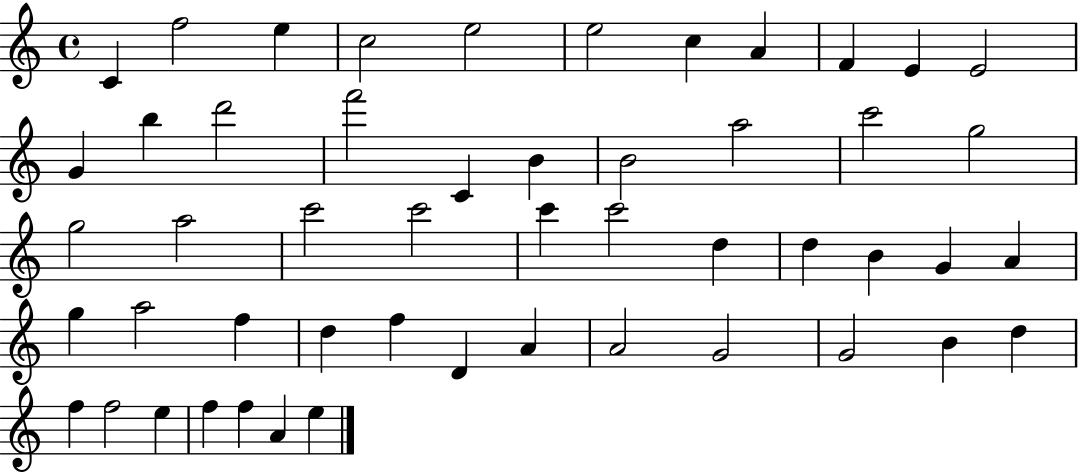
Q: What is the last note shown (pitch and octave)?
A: E5